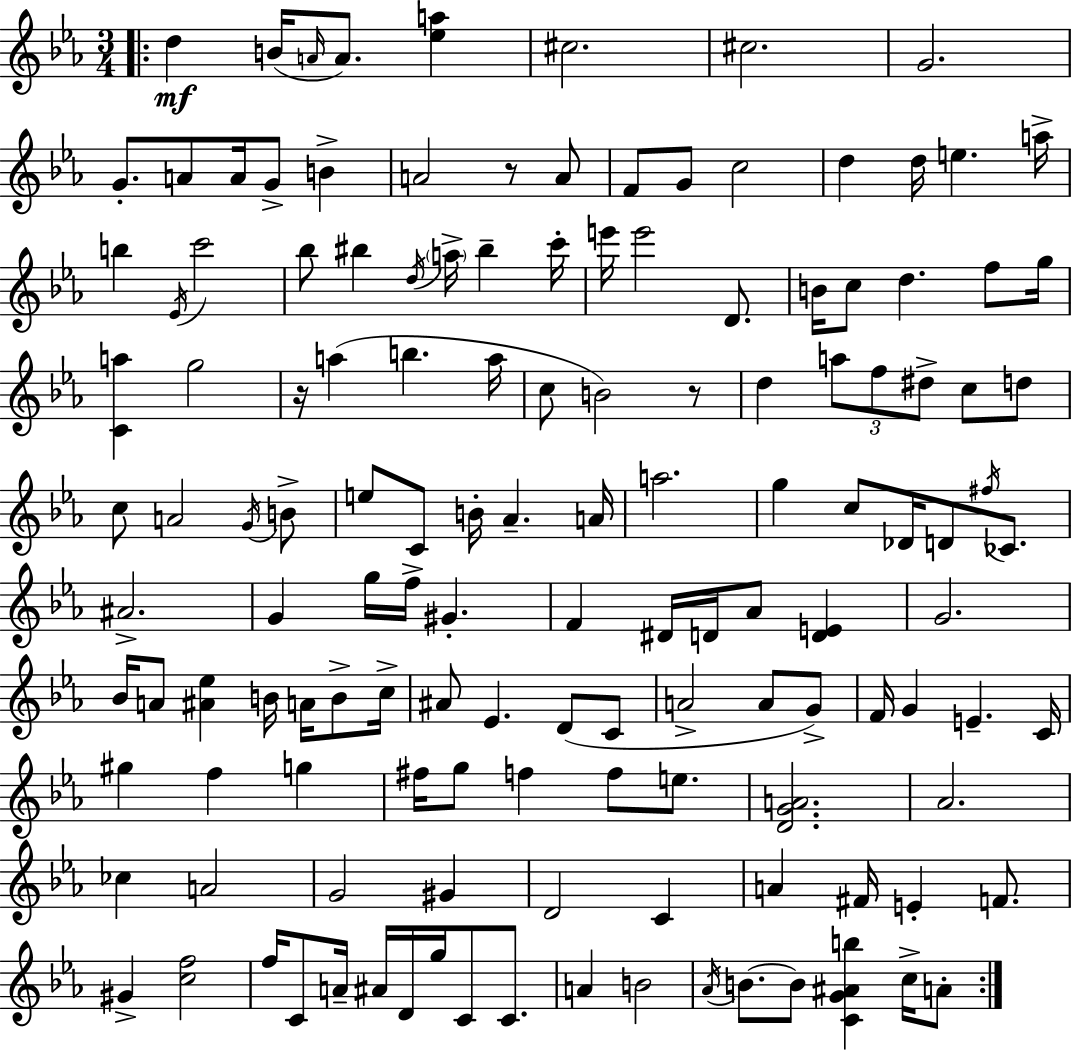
{
  \clef treble
  \numericTimeSignature
  \time 3/4
  \key ees \major
  \repeat volta 2 { \bar ".|:" d''4\mf b'16( \grace { a'16 } a'8.) <ees'' a''>4 | cis''2. | cis''2. | g'2. | \break g'8.-. a'8 a'16 g'8-> b'4-> | a'2 r8 a'8 | f'8 g'8 c''2 | d''4 d''16 e''4. a''16-> | \break b''4 \acciaccatura { ees'16 } c'''2 | bes''8 bis''4 \acciaccatura { d''16 } \parenthesize a''16-> bis''4-- c'''16-. | e'''16 e'''2 d'8. | b'16 c''8 d''4. f''8 g''16 | \break <c' a''>4 g''2 | r16 a''4( b''4. a''16 | c''8 b'2) r8 | d''4 \tuplet 3/2 { a''8 f''8 dis''8-> } c''8 d''8 | \break c''8 a'2 \acciaccatura { g'16 } b'8-> | e''8 c'8 b'16-. aes'4.-- a'16 | a''2. | g''4 c''8 des'16 d'8 \acciaccatura { fis''16 } ces'8. | \break ais'2.-> | g'4 g''16 f''16-> gis'4.-. | f'4 dis'16 d'16 aes'8 <d' e'>4 | g'2. | \break bes'16 a'8 <ais' ees''>4 b'16 a'16 b'8-> c''16-> | ais'8 ees'4. d'8( c'8 | a'2-> a'8 g'8->) | f'16 g'4 e'4.-- c'16 | \break gis''4 f''4 g''4 | fis''16 g''8 f''4 f''8 e''8. | <d' g' a'>2. | aes'2. | \break ces''4 a'2 | g'2 gis'4 | d'2 c'4 | a'4 fis'16 e'4-. f'8. | \break gis'4-> <c'' f''>2 | f''16 c'8 a'16-- ais'16 d'16 g''16 c'8 c'8. | a'4 b'2 | \acciaccatura { aes'16 } b'8.~ b'8 <c' g' ais' b''>4 c''16-> a'8-. | \break }
}